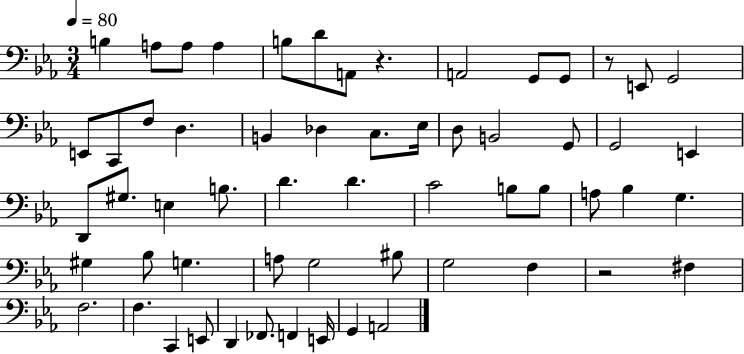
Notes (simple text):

B3/q A3/e A3/e A3/q B3/e D4/e A2/e R/q. A2/h G2/e G2/e R/e E2/e G2/h E2/e C2/e F3/e D3/q. B2/q Db3/q C3/e. Eb3/s D3/e B2/h G2/e G2/h E2/q D2/e G#3/e. E3/q B3/e. D4/q. D4/q. C4/h B3/e B3/e A3/e Bb3/q G3/q. G#3/q Bb3/e G3/q. A3/e G3/h B#3/e G3/h F3/q R/h F#3/q F3/h. F3/q. C2/q E2/e D2/q Fb2/e. F2/q E2/s G2/q A2/h